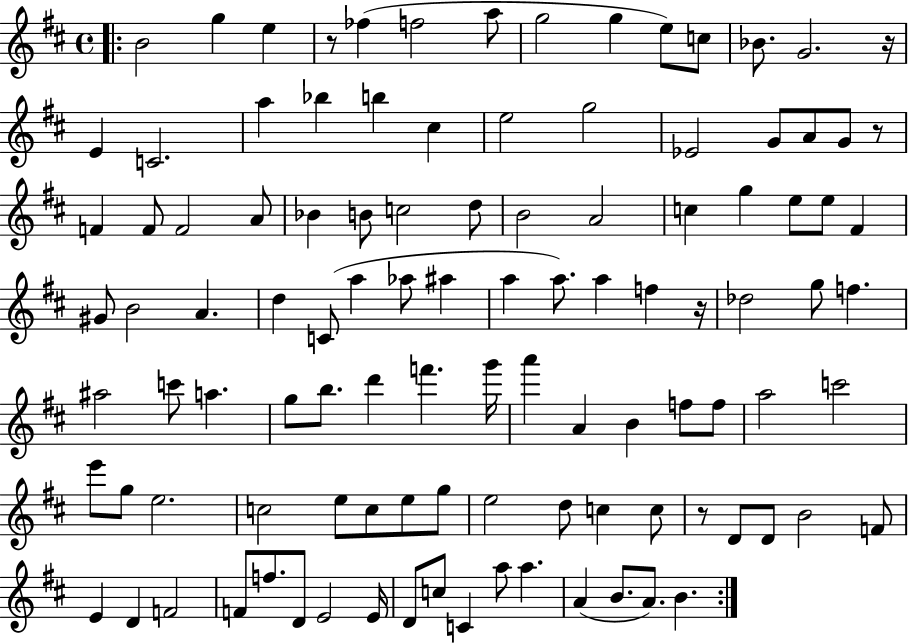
B4/h G5/q E5/q R/e Fb5/q F5/h A5/e G5/h G5/q E5/e C5/e Bb4/e. G4/h. R/s E4/q C4/h. A5/q Bb5/q B5/q C#5/q E5/h G5/h Eb4/h G4/e A4/e G4/e R/e F4/q F4/e F4/h A4/e Bb4/q B4/e C5/h D5/e B4/h A4/h C5/q G5/q E5/e E5/e F#4/q G#4/e B4/h A4/q. D5/q C4/e A5/q Ab5/e A#5/q A5/q A5/e. A5/q F5/q R/s Db5/h G5/e F5/q. A#5/h C6/e A5/q. G5/e B5/e. D6/q F6/q. G6/s A6/q A4/q B4/q F5/e F5/e A5/h C6/h E6/e G5/e E5/h. C5/h E5/e C5/e E5/e G5/e E5/h D5/e C5/q C5/e R/e D4/e D4/e B4/h F4/e E4/q D4/q F4/h F4/e F5/e. D4/e E4/h E4/s D4/e C5/e C4/q A5/e A5/q. A4/q B4/e. A4/e. B4/q.